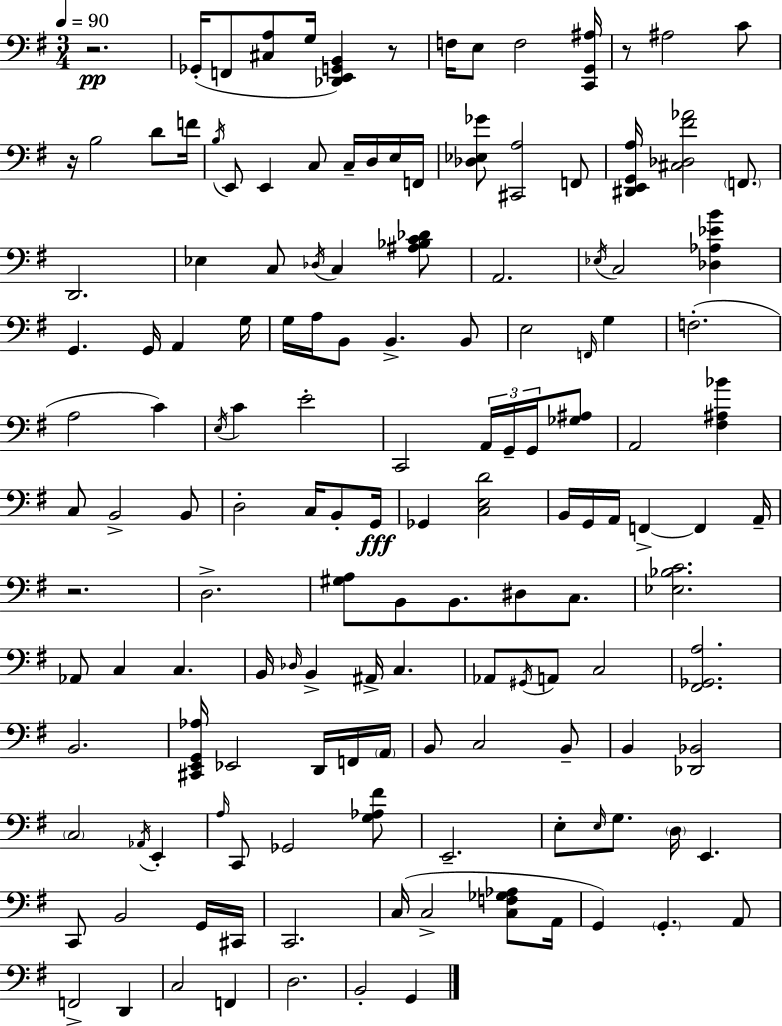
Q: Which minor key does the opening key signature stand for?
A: E minor